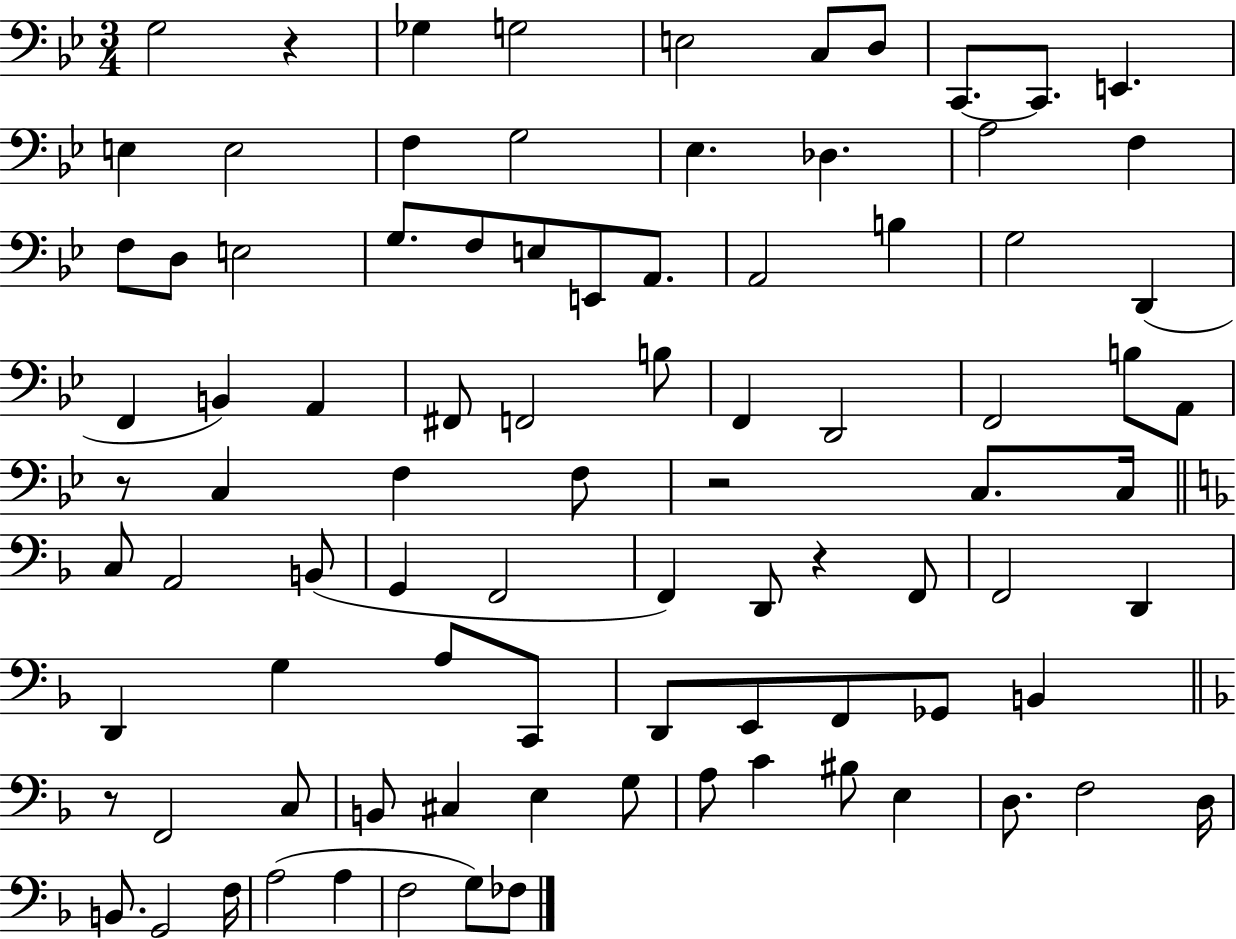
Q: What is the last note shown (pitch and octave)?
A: Fb3